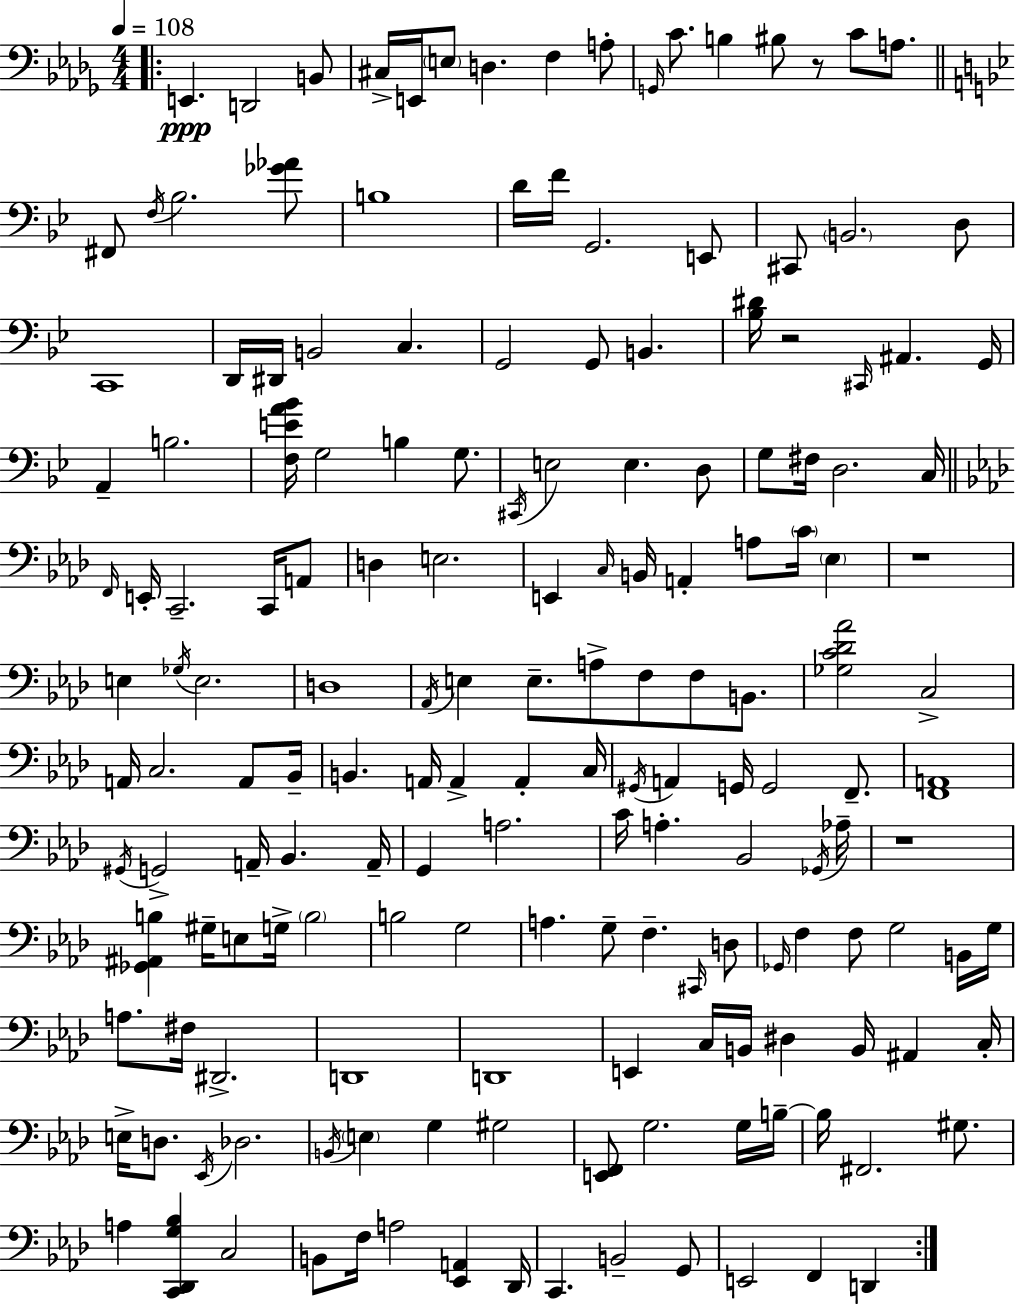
X:1
T:
M:4/4
L:1/8
Q:1/4=108
K:Bbm clef=bass
|: !ppp!=E,,3 =D,,4 =B,, | !accent!^C,/2 =E,,/2 =E, =D,3 F,2 .=A, | {=G,,/2} C3/2 =B,2 ^B, z C =A,3/2 ||
K:Gm clef=bass
^F,, {/=F,/2} B,6 [_G_A] | =B,8 | D/2 F/2 G,,6 =E,, | ^C,, =B,,6 D, |
C,,8 | D,,/2 ^D,,/2 =B,,4 C,3 | G,,4 G,, =B,,3 | [B,^D]/2 z4 {^C,,/2} ^A,,3 G,,/2 |
!tenuto!A,,2 =B,6 | [F,=EAB]/2 G,4 =B,2 G,3/2 | {/^C,,/2} =E,4 =E,3 D, | G, ^F,/2 D,6 C,/2 ||
K:Ab clef=bass
{F,,/2} .=E,,/2 !tenuto!C,,6 C,,/2 =A,, | =D,2 =E,6 | =E,,2 {C,/2} =B,,/2 .=A,,2 =A, C/2 _E,2 | z8 |
=E,2 {/_G,/2} =E,6 | =D,8 | {/A,,/2} =E,2 !tenuto!=E,3/2 !accent!=A, F, F, =B,,3/2 | [_G,CDA]4 !accent!C,4 |
=A,,/2 C,6 =A,, !tenuto!B,,/2 | =B,,3 =A,,/2 !accent!=A,,2 .=A,,2 C,/2 | {/^G,,/2} =A,,2 =G,,/2 =G,,4 !tenuto!F,,3/2 | [F,,=A,,]8 |
{/^G,,/2} !accent!=G,,4 !tenuto!=A,,/2 B,,3 !tenuto!=A,,/2 | G,,2 =A,6 | C/2 .=A,3 B,,4 {/_G,,/2} !tenuto!_A,/2 | z8 |
[_G,,^A,,=B,]2 !tenuto!^G,/2 =E, !accent!=G,/2 =B,4 | =B,4 G,4 | =A,3 !tenuto!G, !tenuto!F,3 {^C,,/2} =D, | {_G,,/2} F,2 F, =G,4 =B,,/2 =G,/2 |
=A,3/2 ^F,/2 !accent!^D,,6 | =D,,8 | =D,,8 | =E,,2 C,/2 =B,,/2 ^D,2 =B,,/2 ^A,,2 .C,/2 |
!accent!=E,/2 =D,3/2 {/_E,,/2} _D,6 | {/=B,,/2} =E,2 G,2 ^G,4 | [=E,,F,,] G,6 G,/2 !tenuto!=B,/2- | =B,/2 ^F,,6 ^G,3/2 |
=A,2 [C,,D,,G,B,]2 C,4 | =B,, F,/2 =A,4 [E,,=A,,]2 D,,/2 | C,,3 !tenuto!=B,,4 G,, | =E,,4 F,,2 =D,,2 :|